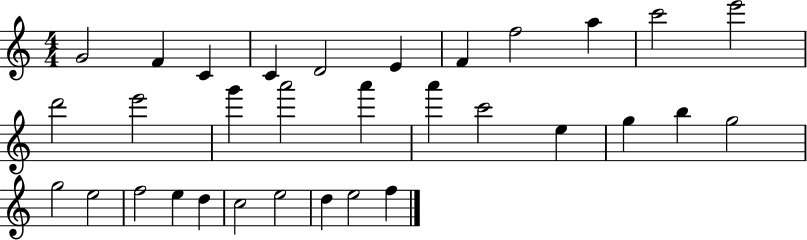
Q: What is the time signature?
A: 4/4